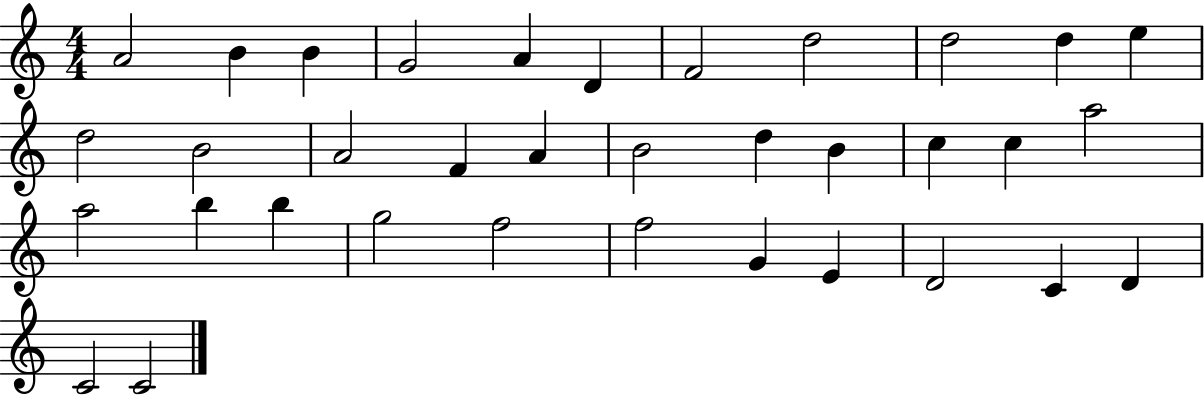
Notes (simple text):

A4/h B4/q B4/q G4/h A4/q D4/q F4/h D5/h D5/h D5/q E5/q D5/h B4/h A4/h F4/q A4/q B4/h D5/q B4/q C5/q C5/q A5/h A5/h B5/q B5/q G5/h F5/h F5/h G4/q E4/q D4/h C4/q D4/q C4/h C4/h